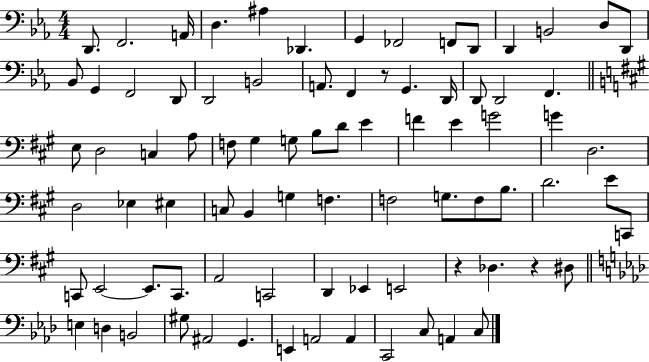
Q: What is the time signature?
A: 4/4